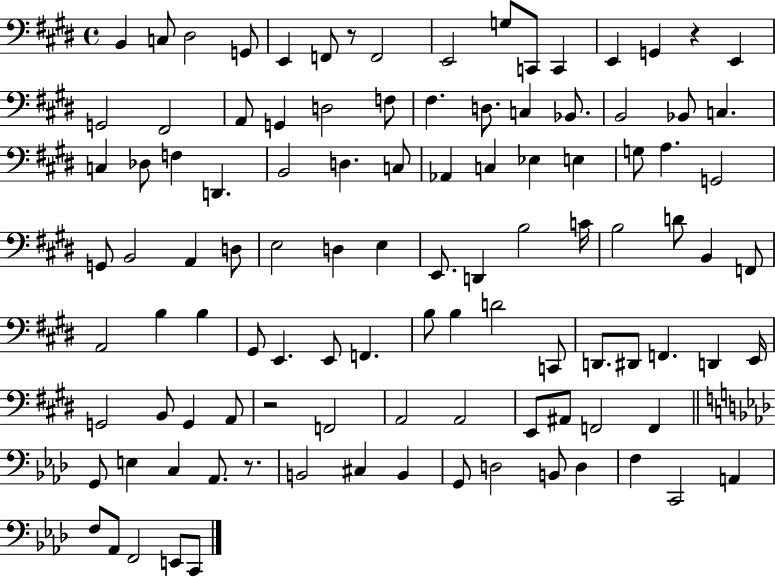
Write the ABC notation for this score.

X:1
T:
M:C
L:1/8
K:E clef=bass
B,,2 =C, D,4 =G,, | E,,2 =F,, z =F,,4 | E,,4 =G, =C,, =C,,2 | E,,2 =G,,2 z2 E,,2 |
=G,,4 F,,4 | A,, =G,,2 =D,4 =F, | F,3 =D,3/2 =C,2 _B,,3/2 | B,,4 _B,, =C,3 |
=C,2 _D, =F,2 =D,,3 | B,,4 =D,3 =C, | _A,,2 =C,2 _E,2 =E,2 | =G, A,3 =G,,4 |
=G,, B,,4 A,,2 =D, | E,4 =D,2 E,2 | E,,3/2 =D,,2 B,4 =C/2 | B,4 =D B,,2 =F,, |
A,,4 B,2 B,2 | G,, E,,3 E,, =F,,3 | B, B,2 =D4 =C,, | =D,,3/2 ^D,, =F,,3 =D,,2 E,,/2 |
=G,,4 B,, =G,,2 A,, | z4 =F,,4 | A,,4 A,,4 | E,, ^A,, =F,,4 =F,,2 ||
K:Ab clef=bass
G,, =E,2 C,2 A,,3/2 z3/2 | =B,,4 ^C,2 =B,,2 | G,, =D,4 =B,, =D,2 | F,2 C,,4 =A,,2 |
F, A,, F,,4 =E,, C,, |]